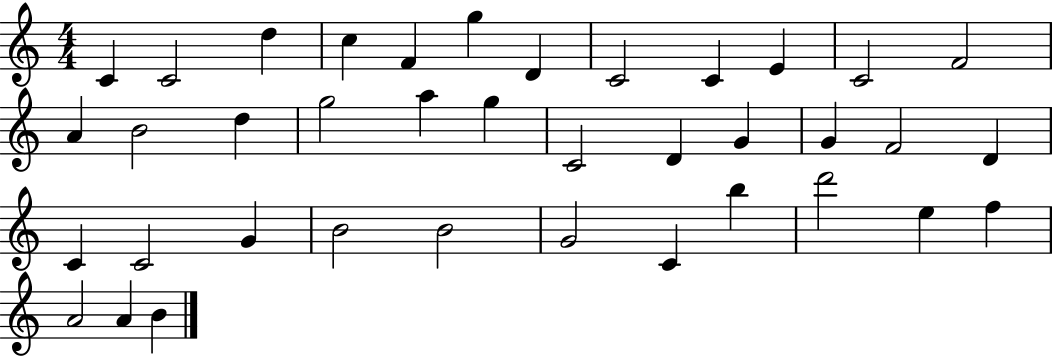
X:1
T:
M:4/4
L:1/8
K:C
C2 C4 d2 | c2 F2 g2 D2 | C4 C2 E2 | C4 F4 |
A2 B4 d2 | g4 a2 g2 | C4 D2 G2 | G2 F4 D2 |
C2 C4 G2 | B4 B4 | G4 C2 b2 | d'4 e2 f2 |
A4 A2 B2 |]